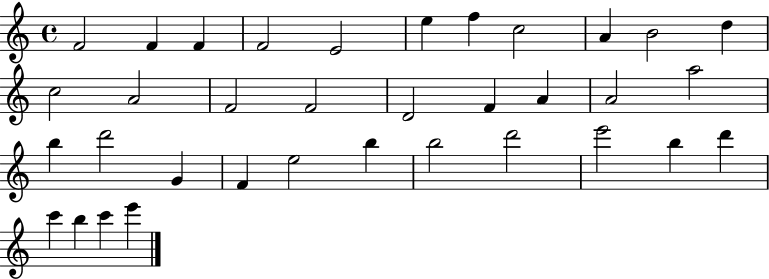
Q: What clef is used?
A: treble